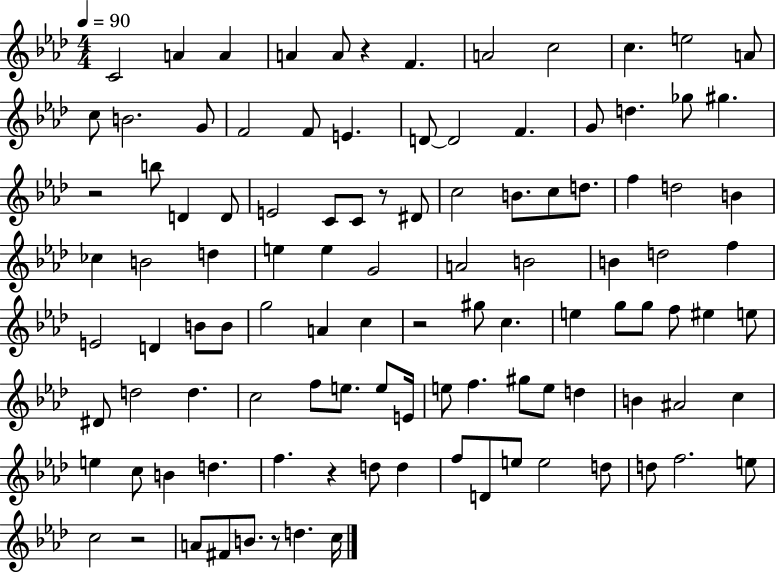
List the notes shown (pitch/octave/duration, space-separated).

C4/h A4/q A4/q A4/q A4/e R/q F4/q. A4/h C5/h C5/q. E5/h A4/e C5/e B4/h. G4/e F4/h F4/e E4/q. D4/e D4/h F4/q. G4/e D5/q. Gb5/e G#5/q. R/h B5/e D4/q D4/e E4/h C4/e C4/e R/e D#4/e C5/h B4/e. C5/e D5/e. F5/q D5/h B4/q Cb5/q B4/h D5/q E5/q E5/q G4/h A4/h B4/h B4/q D5/h F5/q E4/h D4/q B4/e B4/e G5/h A4/q C5/q R/h G#5/e C5/q. E5/q G5/e G5/e F5/e E#5/q E5/e D#4/e D5/h D5/q. C5/h F5/e E5/e. E5/e E4/s E5/e F5/q. G#5/e E5/e D5/q B4/q A#4/h C5/q E5/q C5/e B4/q D5/q. F5/q. R/q D5/e D5/q F5/e D4/e E5/e E5/h D5/e D5/e F5/h. E5/e C5/h R/h A4/e F#4/e B4/e. R/e D5/q. C5/s